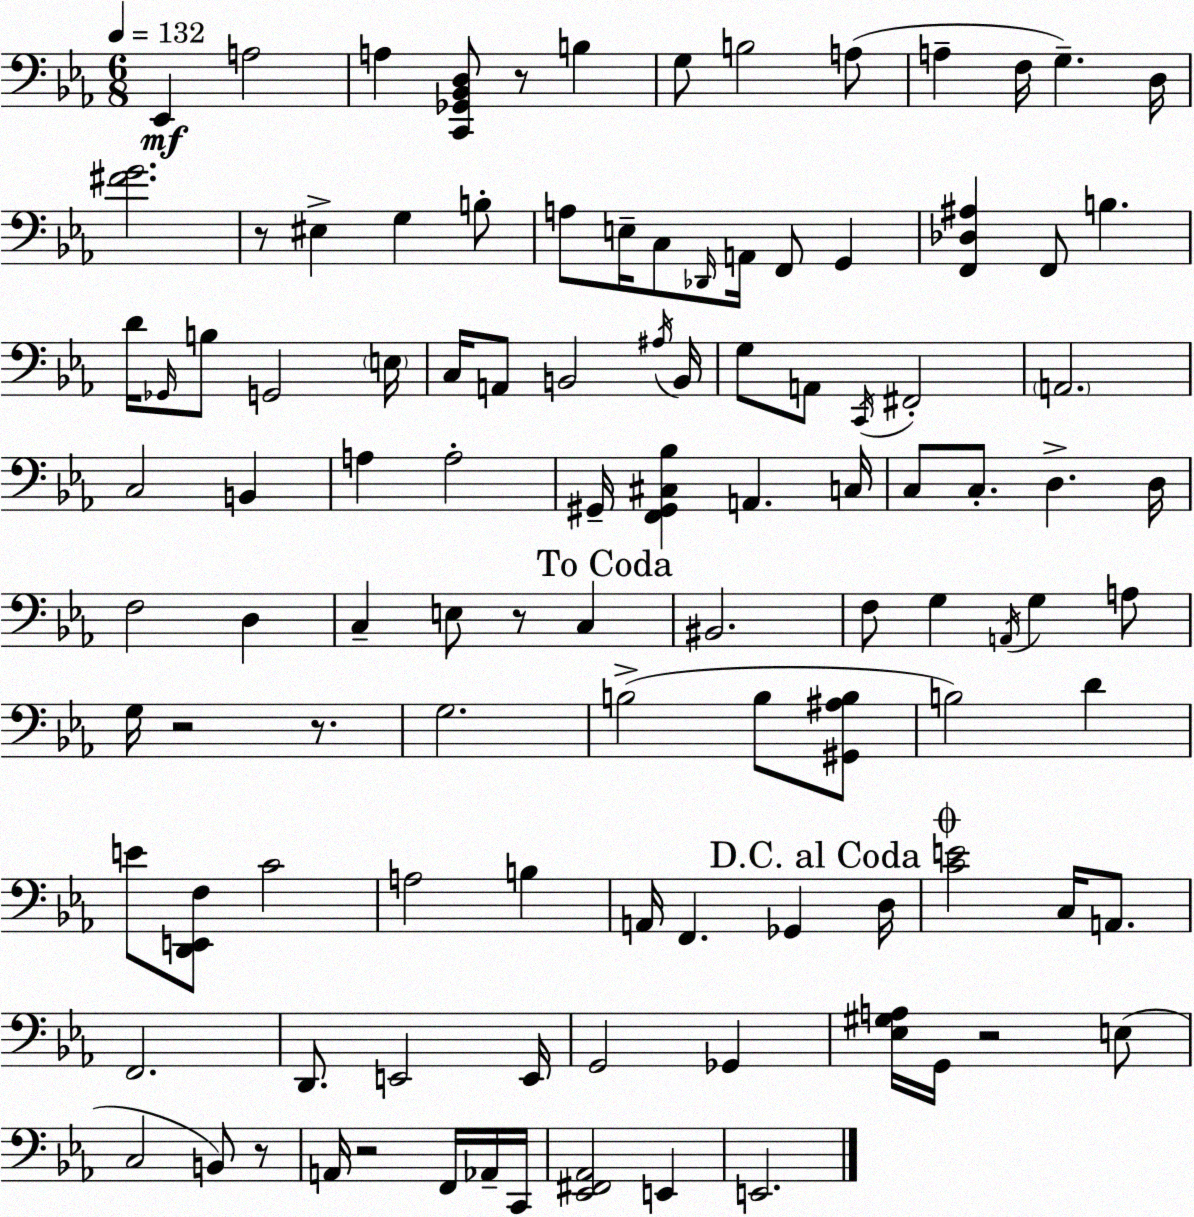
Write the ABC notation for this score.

X:1
T:
M:6/8
L:1/8
Q:1/4=132
K:Cm clef=bass
!mf!E,,2 =A,4 | =A,2 [C,,_G,,B,,D,] z =B,2 | G, =B,4 (=A, | !tenuto!=A,2 F,/2 !tenuto!G,3) D,/2 |
[^FG]6 | z !accent!^E,2 G,2 .=B, | =A, !tenuto!=E,/2 C, {_D,,/2} =A,,/2 F,, G,,2 | [F,,_D,^A,]2 F,, =B,3 |
D/2 {_G,,/2} =B, =G,,4 =E,/2 | C,/2 =A,, =B,,4 {/^A,/2} =B,,/2 | G, =A,, {/C,,/2} .^F,,4 | =A,,6 |
C,4 =B,,2 | =A,2 .=A,4 | !tenuto!^G,,/2 [F,,^G,,^C,B,]2 =A,,3 =C,/2 | C, .C,3/2 !accent!D,3 D,/2 |
F,4 D,2 | !tenuto!C,2 =E, z C,2 "^To Coda"| ^B,,6 | F, G,2 {/=A,,/2} G,2 =A, |
G,/2 z4 z3/2 | G,6 | (!accent!=B,4 =B, [^G,,^A,=B,] | =B,4) D2 |
=E [D,,=E,,F,] C4 | =A,4 =B,2 | =A,,/2 F,,3 _G,,2 D,/2 "^D.C. al Coda"| !coda![C=E]4 C,/2 =A,,3/2 |
F,,6 | D,,3/2 =E,,4 =E,,/2 | G,,4 _G,,2 | [E,^G,=A,]/2 =G,,/2 z4 (=E, |
C,4 =B,,) z | =A,,/2 z4 F,,/2 !tenuto!_A,,/2 C,,/2 | [E,,^F,,A,,]4 =E,,2 | =E,,6 |]